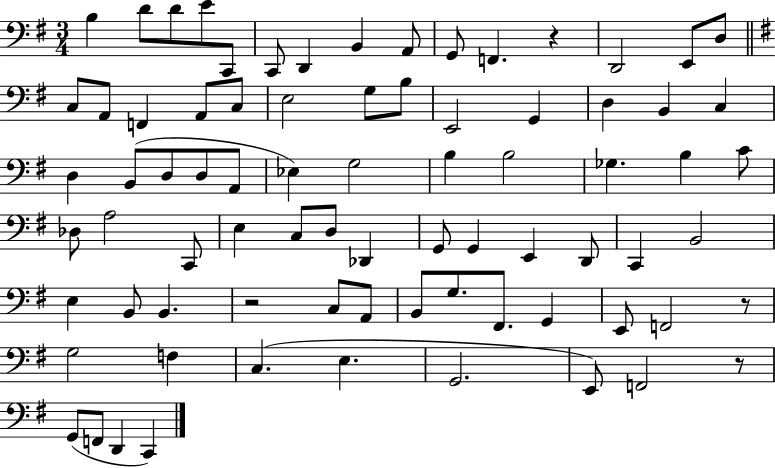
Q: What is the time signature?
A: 3/4